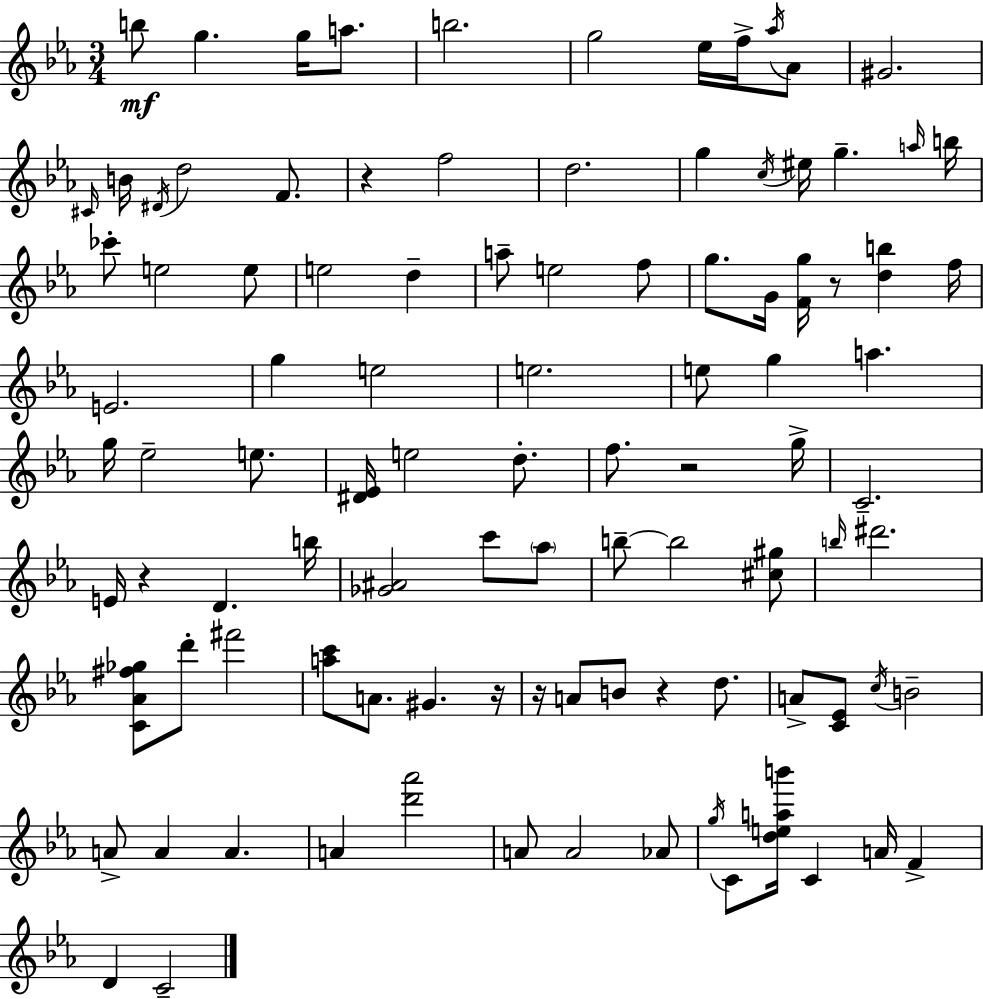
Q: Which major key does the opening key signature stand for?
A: Eb major